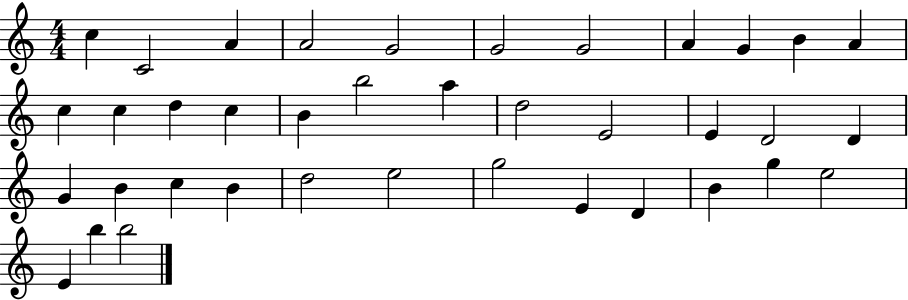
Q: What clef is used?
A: treble